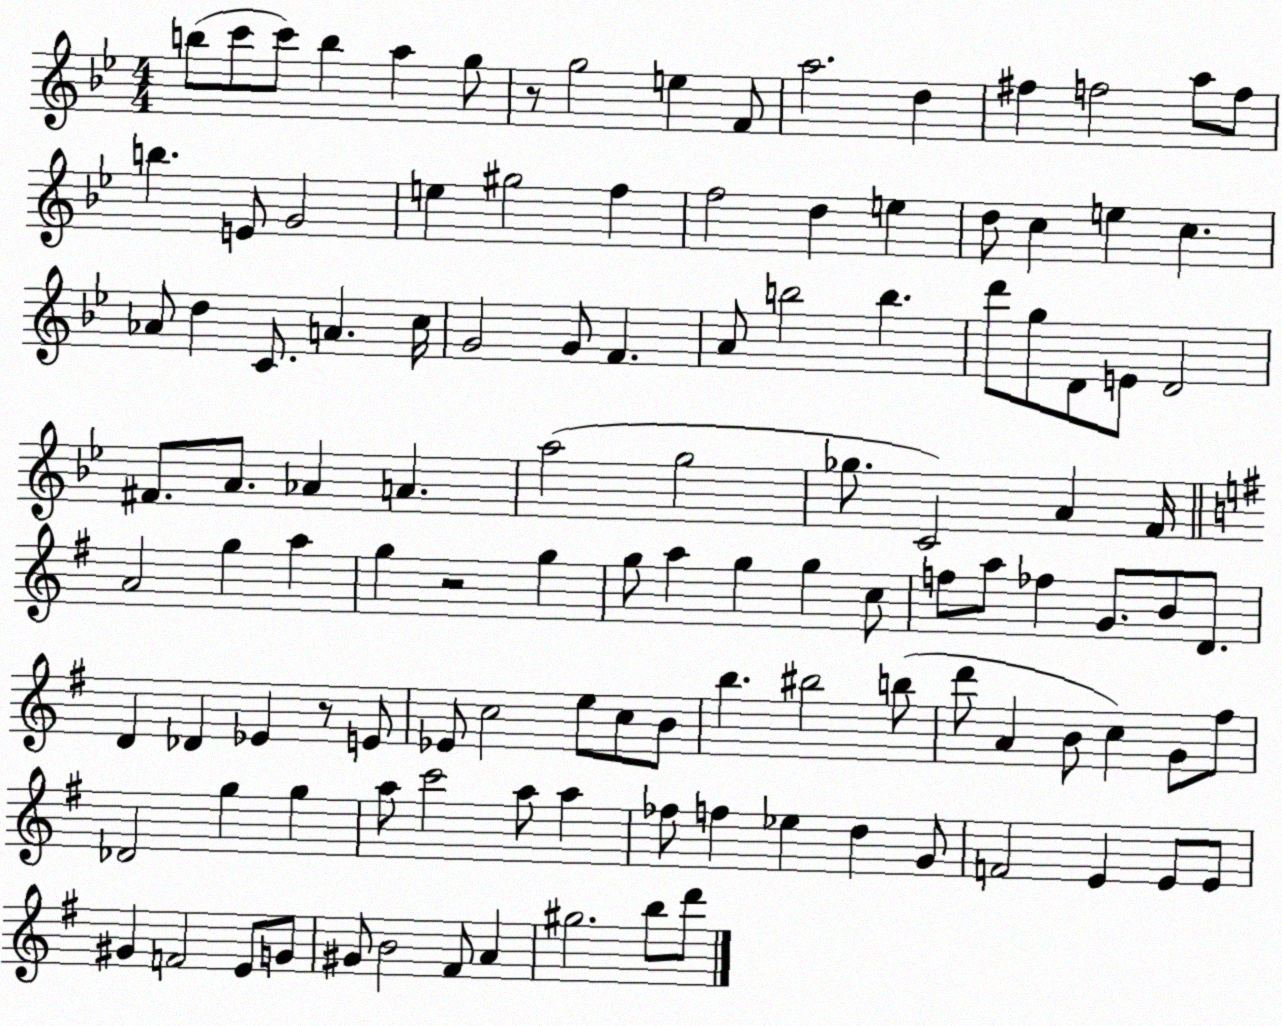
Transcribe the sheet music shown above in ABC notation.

X:1
T:
M:4/4
L:1/8
K:Bb
(=b c' c') =b2 a2 g | z g4 =e2 F | a6 d2 | ^f2 =f4 a =f |
=b3 =E G4 | =e2 ^g4 f2 | f4 d2 =e2 | d c2 =e2 c3 |
_A d2 C3/2 =A3 c/2 | G4 G F3 | A =b4 =b3 | d' g D =E D4 |
^F3/2 A3/2 _A2 =A3 | (a4 g4 | _g3/2 C4) A2 F/2 ||
K:Em
A4 g2 a2 | g2 z4 g2 | g a2 g2 g2 c | =f a _f2 G3/2 B D3/2 |
D2 _D2 _E2 z =E | _E c4 =e c B | b3 ^b4 (=b | d' A2 B c2) G f |
_D4 g2 g2 | a c'4 a a2 | _f =f2 _e2 d2 G | =F4 E2 E E |
^G2 =F4 E =G | ^G B4 F A2 | ^g6 b d' |]